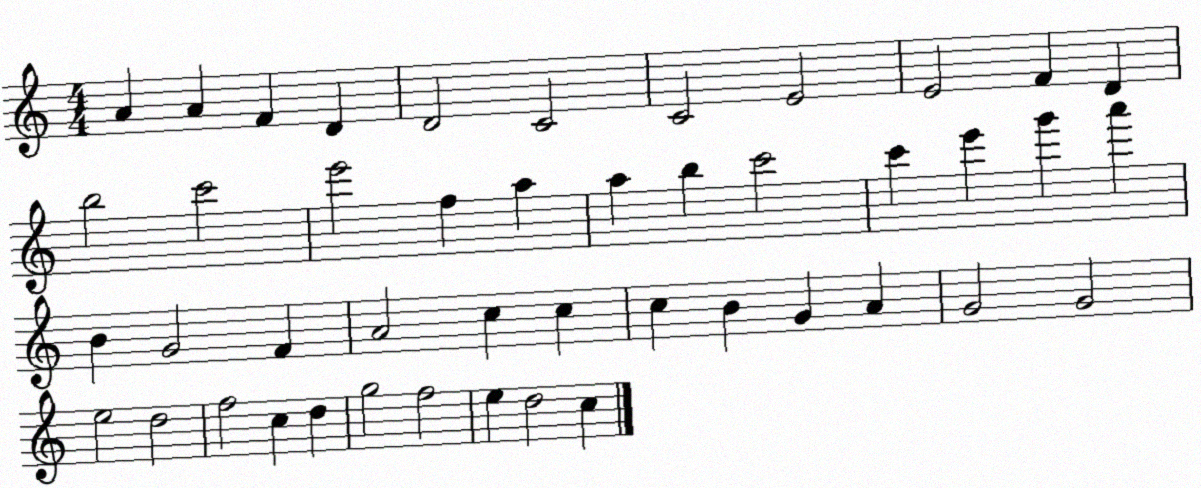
X:1
T:
M:4/4
L:1/8
K:C
A2 A2 F2 D2 | D4 C4 | C4 E4 | E4 F2 D2 |
b4 c'4 | e'4 f2 a2 | a2 b2 c'4 | c'2 e'2 g'2 a'2 |
B2 G4 F2 | A4 c2 c2 | c2 B2 G2 A2 | G4 G4 |
e4 d4 | f4 c2 d2 | g4 f4 | e2 d4 c2 |]